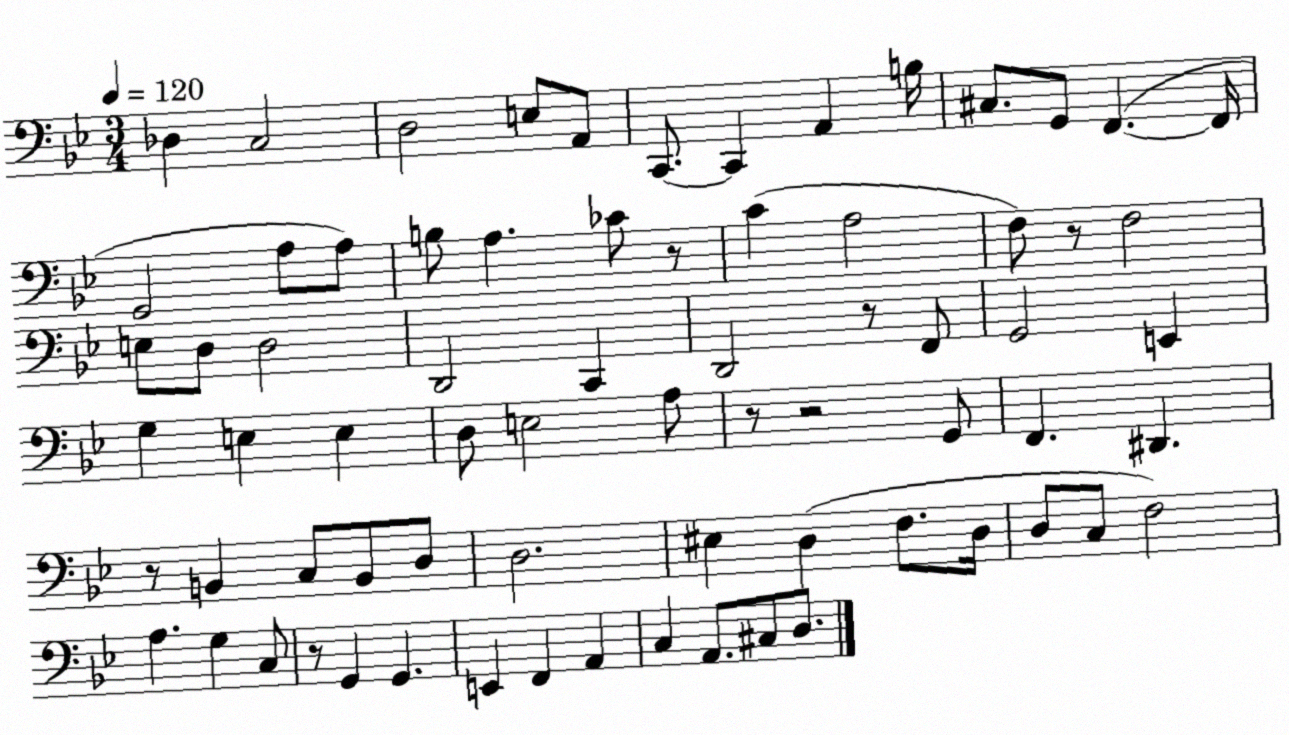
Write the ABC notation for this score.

X:1
T:
M:3/4
L:1/8
Q:1/4=120
K:Bb clef=bass
_D,2 C,4 | D,4 =E, A,, | C,,3/2- C,,2 A,,2 =B,/2 | ^C,3/2 G,, (F,,3- F,,/2 |
G,,4 A, A,) | =B, A,3 _C z | (C2 A,4 | F,) z F,4 |
=E, D, D,4 | D,,4 C,,2 | D,,4 z F,, | G,,4 =E,,2 |
G,2 =E,2 =E,2 | D, =E,4 A, | z z4 G,, | F,,3 ^D,,3 |
z =B,,2 C, =B,, D, | D,6 | ^E,2 (D,2 F,3/2 D,/2 | D, C, F,4) |
A,3 G,2 C, | z G,,2 G,,3 | =E,,2 F,,2 A,,2 | C,2 A,,3/2 ^C, D,3/2 |]